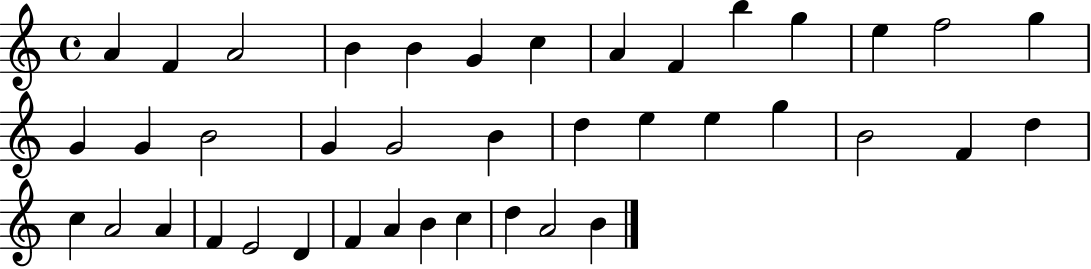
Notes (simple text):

A4/q F4/q A4/h B4/q B4/q G4/q C5/q A4/q F4/q B5/q G5/q E5/q F5/h G5/q G4/q G4/q B4/h G4/q G4/h B4/q D5/q E5/q E5/q G5/q B4/h F4/q D5/q C5/q A4/h A4/q F4/q E4/h D4/q F4/q A4/q B4/q C5/q D5/q A4/h B4/q